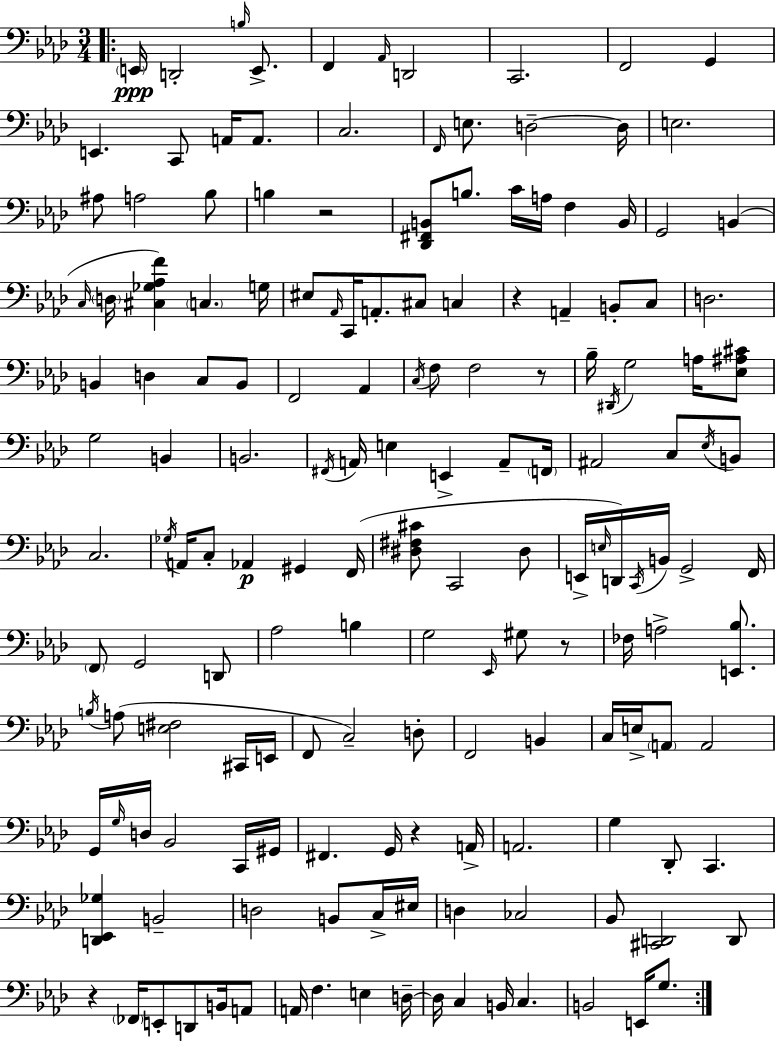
X:1
T:
M:3/4
L:1/8
K:Fm clef=bass
|: !ppp!=E,,/2 .=D,,4 {=B,/2} !accent!=E,,3/2 | F,,2 {A,,/2} =D,,4 | C,,6 | F,,4 G,,2 |
=E,,3 C,, =A,,/2 =A,,3/2 | C,6 | {F,,/2} =E,3/2 !tenuto!=D,4- =D,/2 | =E,6 |
^A, =A,4 B, | =B,2 z4 | [D,,^F,,=B,,] =B,3/2 C/2 =A,/2 =F,2 =B,,/2 | G,,4 (=B,,2 |
{C,/2} =D,/2 [^C,_G,A,F]2) =C,3 =G,/2 | ^E, {A,,/2} C,,/2 .=A,,3/2 ^C, =C,2 | z2 !tenuto!=A,,2 .=B,, C, | =D,6 |
=B,,2 =D,2 C, =B,, | F,,4 A,,2 | {/C,/2} F, F,4 z | !tenuto!B,/2 {/^D,,/2} G,4 =A,/2 [E,^A,^C] |
G,4 =B,,2 | =B,,6 | {/^F,,/2} =A,,/2 =E,2 !accent!=E,,2 !tenuto!=A,, =F,,/2 | ^A,,4 C, {/E,/2} =B,, |
C,6 | {/_G,/2} =A,,/2 .C, !p!_A,,2 ^G,,2 (F,,/2 | [^D,^F,^C] =C,,4 ^D, | !accent!=E,,/2 {=E,/2} =D,,/2) {/C,,/2} =B,,/2 !accent!G,,4 F,,/2 |
F,, G,,4 =D,, | A,4 =B,2 | G,4 {E,,/2} ^G, z | _F,/2 !accent!=A,4 [=E,,B,]3/2 |
{/=B,/2} (=A, [=E,^F,]4 ^C,,/2 =E,,/2 | F,, !tenuto!C,4) .=D, | F,,4 =B,,2 | C,/2 !accent!=E,/2 =A,, =A,,4 |
G,,/2 {G,/2} =D,/2 B,,4 C,,/2 ^G,,/2 | ^F,,3 G,,/2 z2 !accent!=A,,/2 | =A,,6 | G,2 .D,, C,,3 |
[=D,,E,,_G,]2 !tenuto!=B,,4 | =D,4 =B,, !accent!C,/2 ^E,/2 | =D,2 _C,4 | B,, [^C,,=D,,]4 =D,, |
z2 _F,,/2 .=E,, =D,, =B,,/2 =A,, | =A,,/2 F,3 =E,2 !tenuto!=D,/2- | =D,/2 C,2 =B,,/2 C,3 | =B,,4 =E,,/2 G,3/2 :|